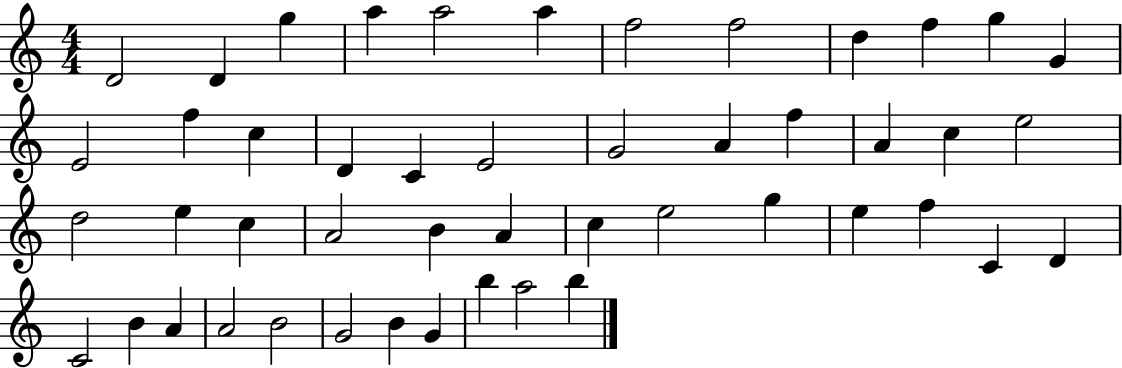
X:1
T:
M:4/4
L:1/8
K:C
D4 D2 g2 | a2 a4 a2 | f4 f4 | d2 f2 g2 G2 |
E4 f2 c2 | D2 C2 E4 | G4 A2 f2 | A2 c2 e4 |
d4 e2 c2 | A4 B2 A2 | c2 e4 g2 | e2 f2 C2 D2 |
C4 B2 A2 | A4 B4 | G4 B2 G2 | b2 a4 b2 |]